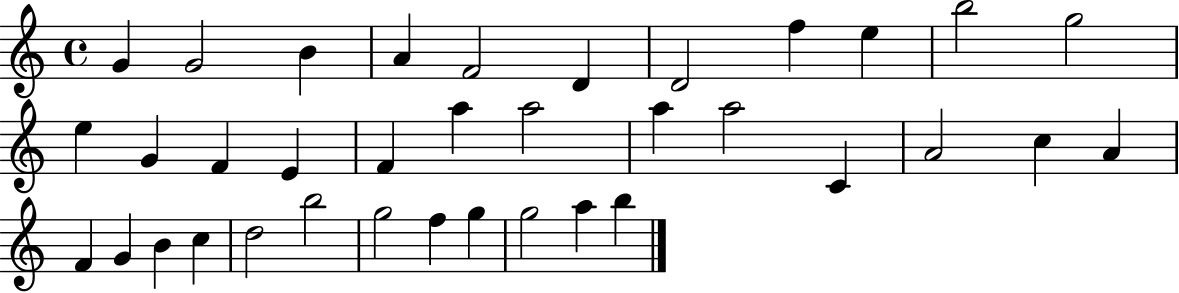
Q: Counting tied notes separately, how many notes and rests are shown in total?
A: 36